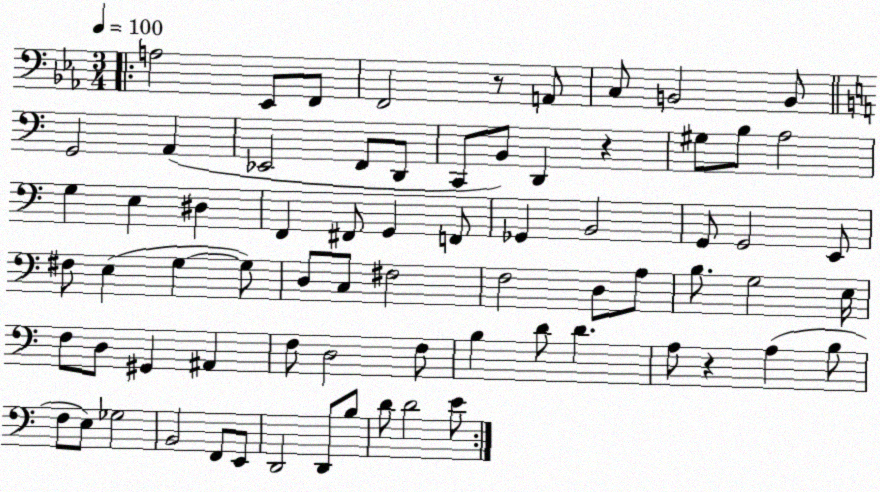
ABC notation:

X:1
T:
M:3/4
L:1/8
Q:1/4=100
K:Eb clef=bass
|: =A,4 E,, F,, | F,,4 z =A,, | C, =B,,4 =B,, ||
K:C clef=bass
G,,4 (A,,2 | _E,,4 F,, D,, | C,, B,,) D,,2 z2 | ^G, B, A,4 |
G,2 E,2 ^D,2 | F,,2 ^F,, G,,2 =F,, | _G,,2 B,,4 | G,, G,,4 E,, |
^F, (E,2 G,2- G,) | D, C, ^F,4 | F,4 D, A, | B,3/2 G,4 E,/2 |
F, D, ^G,,2 ^A,,2 | F, D,4 F, | B,2 D D3 | A, z2 (A,2 B, |
F, E,) _G,4 | B,,4 F,, E,, | D,,4 D,, B, | D D4 E :|